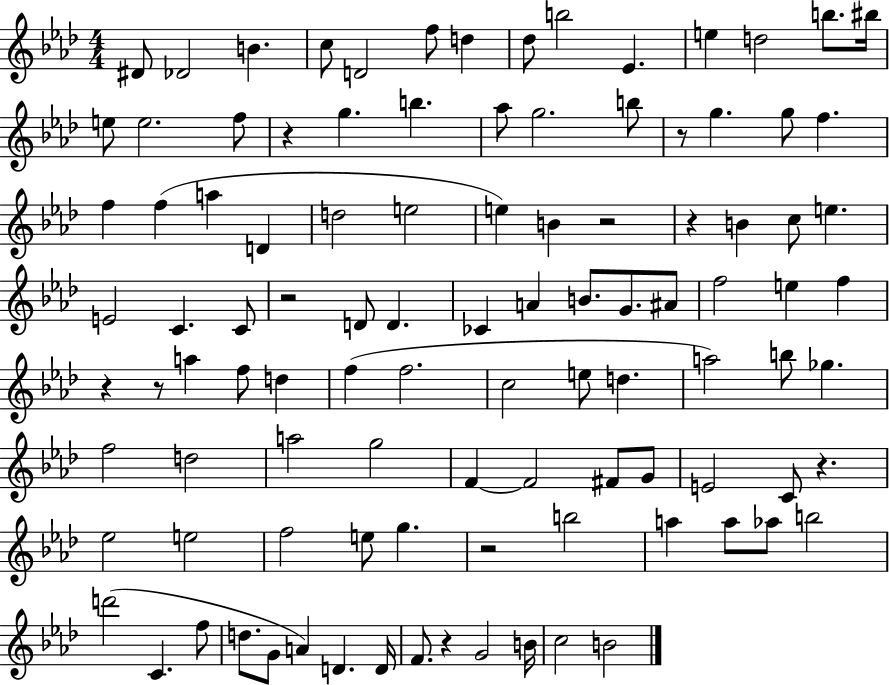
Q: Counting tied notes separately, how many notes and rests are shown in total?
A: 103